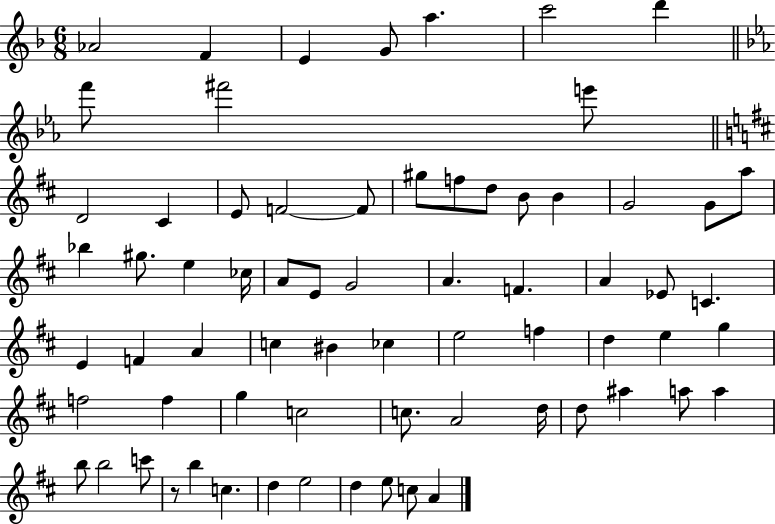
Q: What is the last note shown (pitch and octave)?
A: A4